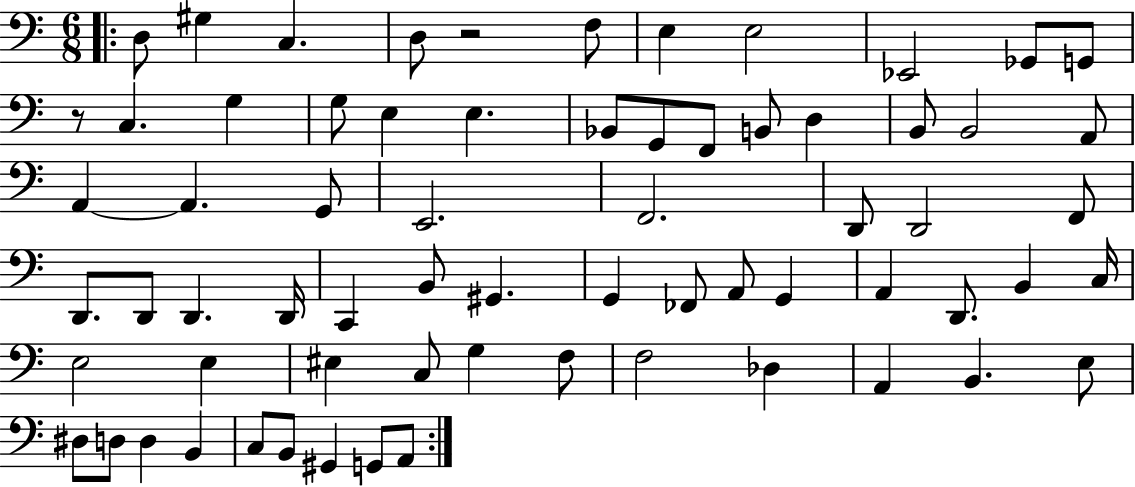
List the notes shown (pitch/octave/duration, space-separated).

D3/e G#3/q C3/q. D3/e R/h F3/e E3/q E3/h Eb2/h Gb2/e G2/e R/e C3/q. G3/q G3/e E3/q E3/q. Bb2/e G2/e F2/e B2/e D3/q B2/e B2/h A2/e A2/q A2/q. G2/e E2/h. F2/h. D2/e D2/h F2/e D2/e. D2/e D2/q. D2/s C2/q B2/e G#2/q. G2/q Fb2/e A2/e G2/q A2/q D2/e. B2/q C3/s E3/h E3/q E#3/q C3/e G3/q F3/e F3/h Db3/q A2/q B2/q. E3/e D#3/e D3/e D3/q B2/q C3/e B2/e G#2/q G2/e A2/e